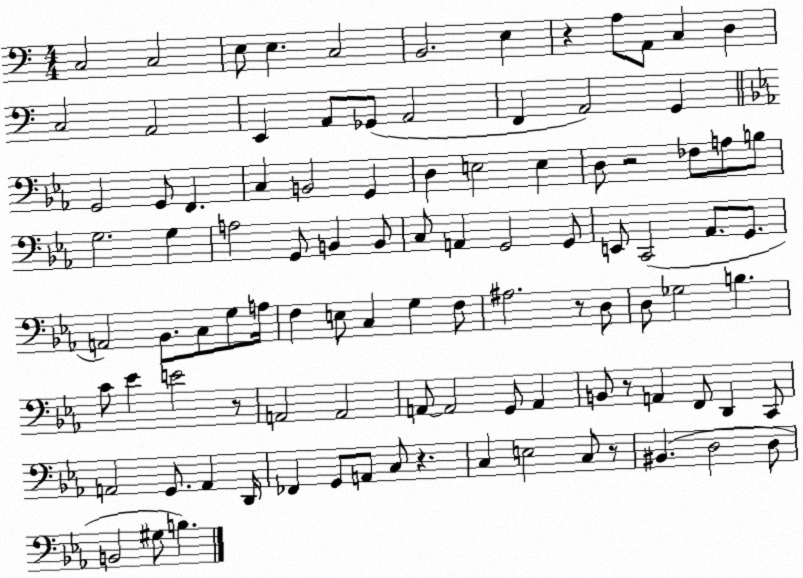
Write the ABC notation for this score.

X:1
T:
M:4/4
L:1/8
K:C clef=bass
C,4 C,4 | E, E,3 C,4 | B,,6 E,2 | z2 A, A,, C,2 D,2 |
C,4 A,,4 | E,,2 A,, (_G,, A,,4 | F,,2 A,,4) G,,2 ||
K:Eb clef=bass
G,,4 G,, F,,3 | C,2 =B,,4 G,,2 | D,2 =E,4 =E,2 | D, z4 _F, =A, =B, |
G,6 G,2 | =A,4 G,, =B,,2 =B,, | C, =A,,2 G,,4 G,, | =E,, (C,,4 A,,3/2 G,,3/2 |
=A,,4) B,,3/2 C, G, =A,/2 | F,2 =E, C,2 G,2 F, | ^A,6 z D, | D, _G,4 =B,3 |
C E2 =E4 z | =A,,4 =A,,4 | =A,,- =A,,4 G,, =A,,2 | =B,, z =A,,2 F,, D,,2 C,, |
=A,,4 G,,3/2 =A,,2 D,,/2 | _F,,2 G,, =A,, C, z3 | C,2 =E,4 C, z | (^B,,3 D,4 D, |
=B,,4 ^G, =B,3) |]